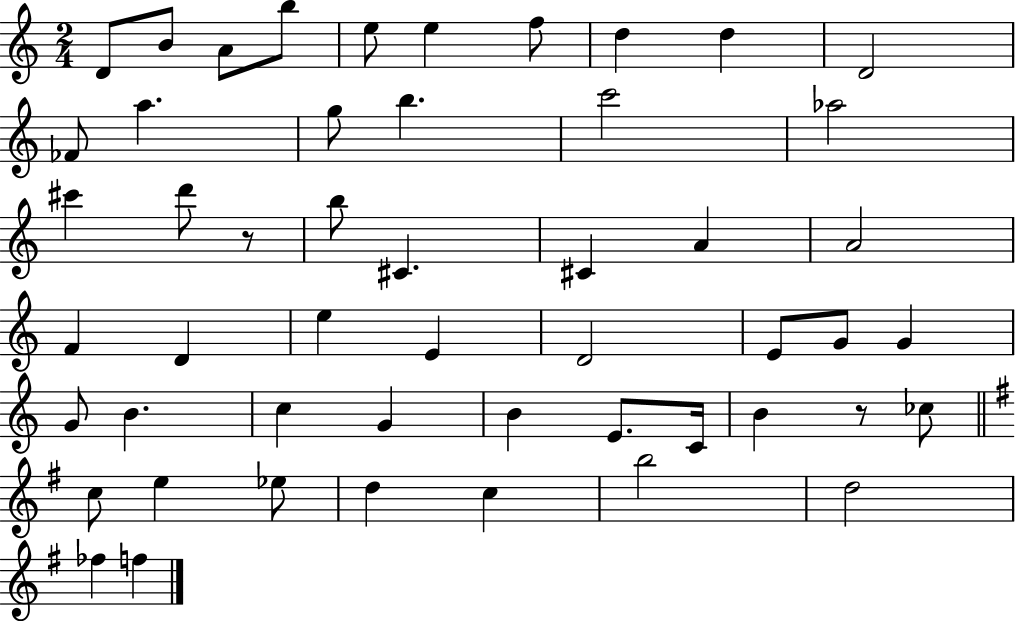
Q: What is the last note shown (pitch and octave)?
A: F5